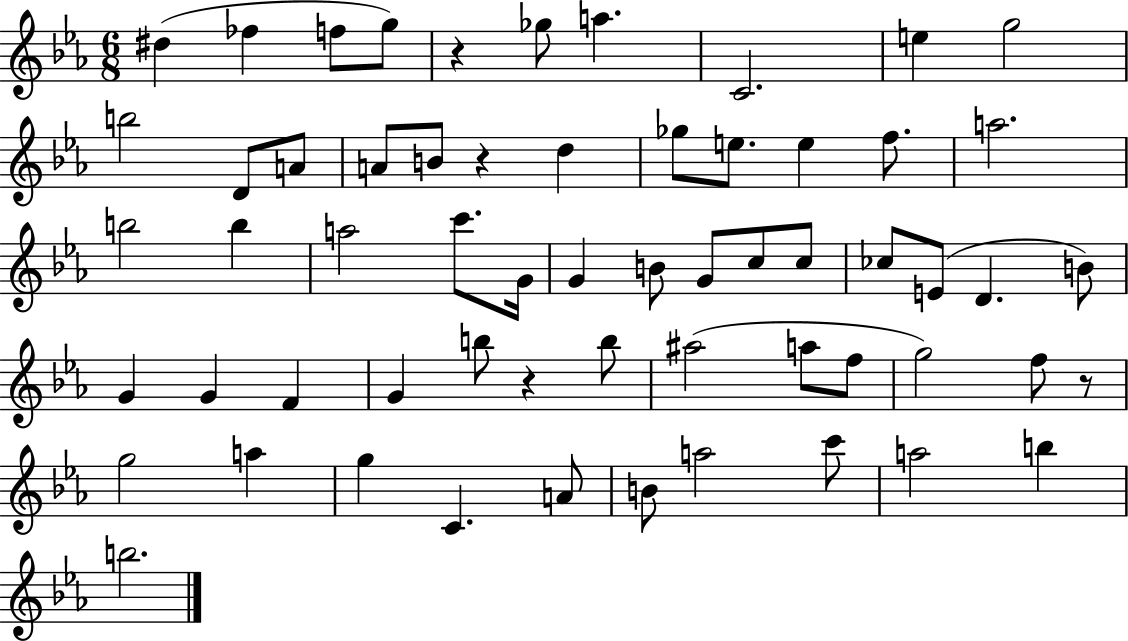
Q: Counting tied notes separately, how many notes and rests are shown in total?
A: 60